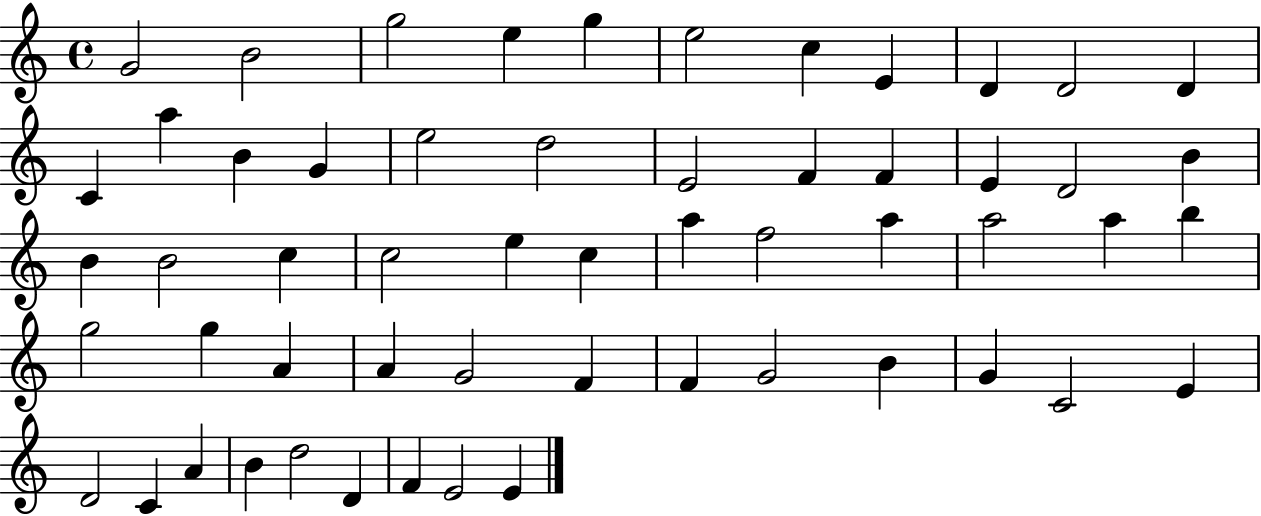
X:1
T:
M:C
L:1/8
K:C
G4 B4 | g4 e2 g2 | e4 c2 E2 | D2 D4 D2 |
C2 a2 B2 G2 | e4 d4 | E4 F2 F2 | E2 D4 B2 |
B2 B4 c2 | c4 e2 c2 | a2 f4 a2 | a4 a2 b2 |
g4 g2 A2 | A2 G4 F2 | F2 G4 B2 | G2 C4 E2 |
D4 C2 A2 | B2 d4 D2 | F2 E4 E2 |]